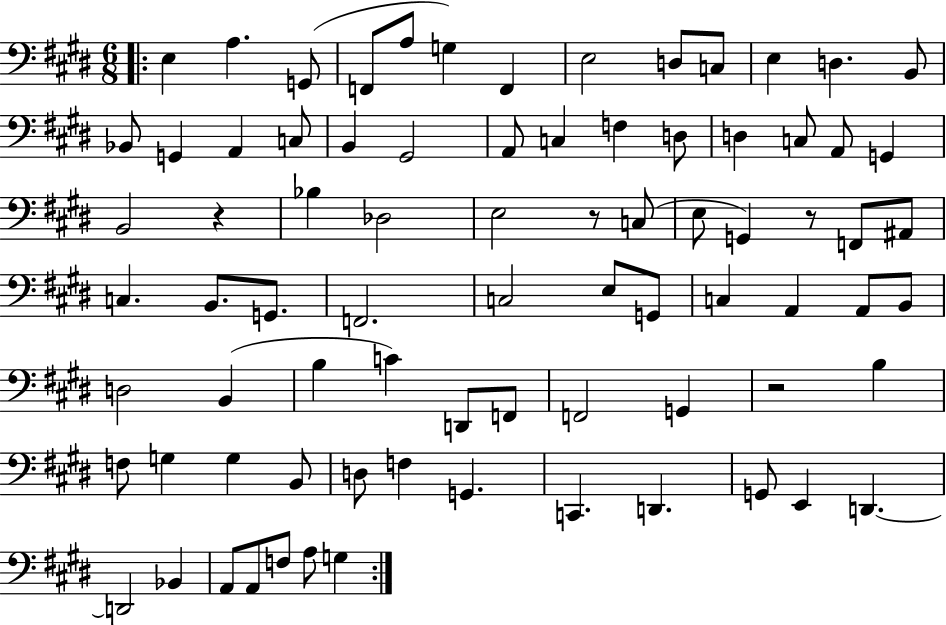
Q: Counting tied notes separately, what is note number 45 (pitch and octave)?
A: A2